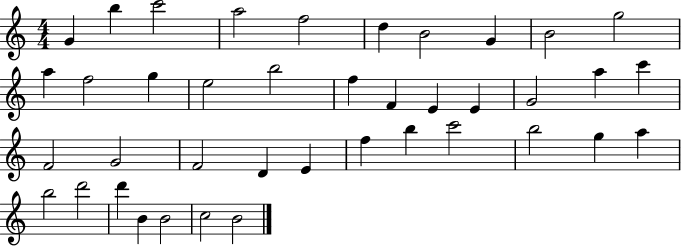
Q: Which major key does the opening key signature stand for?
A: C major